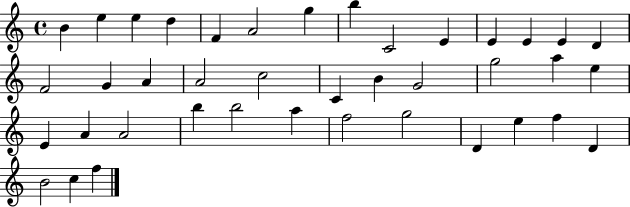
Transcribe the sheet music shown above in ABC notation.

X:1
T:
M:C
L:1/8
K:C
B2 e2 e2 d2 | F2 A4 g2 | b2 C4 E2 | E2 E2 E2 D2 |
F4 G2 A2 | A4 c4 | C2 B2 G4 | g4 a2 e2 |
E2 A2 A4 | b2 b4 a2 | f4 g4 | D2 e2 f2 D2 |
B4 c2 f2 |]